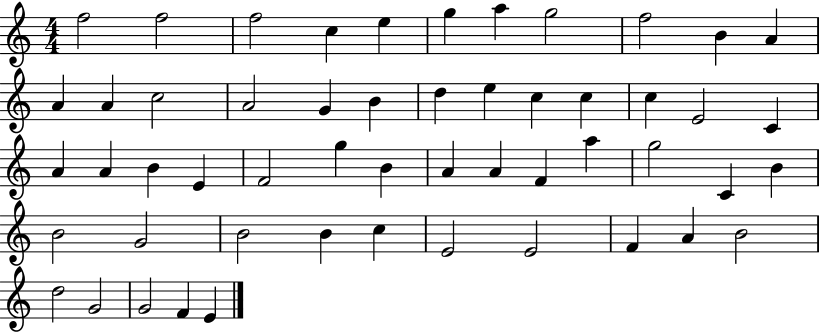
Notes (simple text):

F5/h F5/h F5/h C5/q E5/q G5/q A5/q G5/h F5/h B4/q A4/q A4/q A4/q C5/h A4/h G4/q B4/q D5/q E5/q C5/q C5/q C5/q E4/h C4/q A4/q A4/q B4/q E4/q F4/h G5/q B4/q A4/q A4/q F4/q A5/q G5/h C4/q B4/q B4/h G4/h B4/h B4/q C5/q E4/h E4/h F4/q A4/q B4/h D5/h G4/h G4/h F4/q E4/q